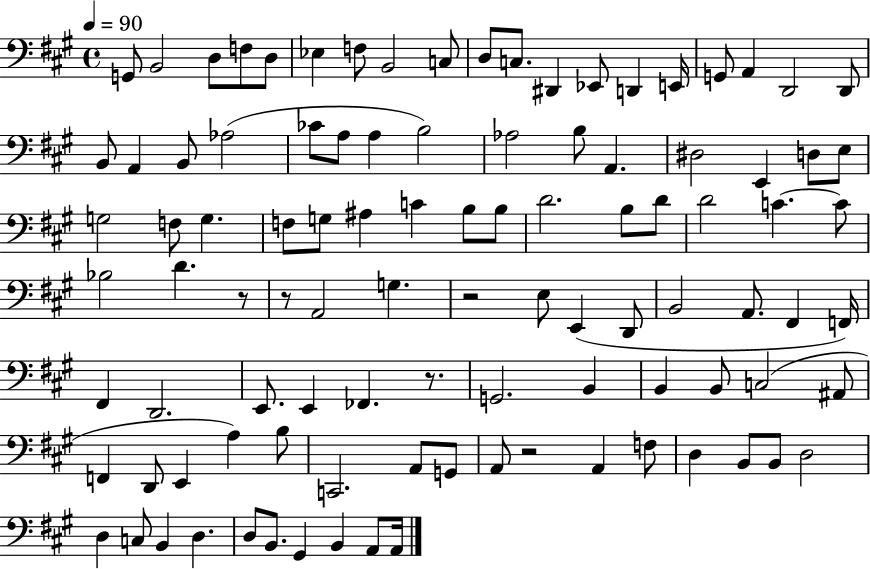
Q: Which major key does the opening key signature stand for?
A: A major